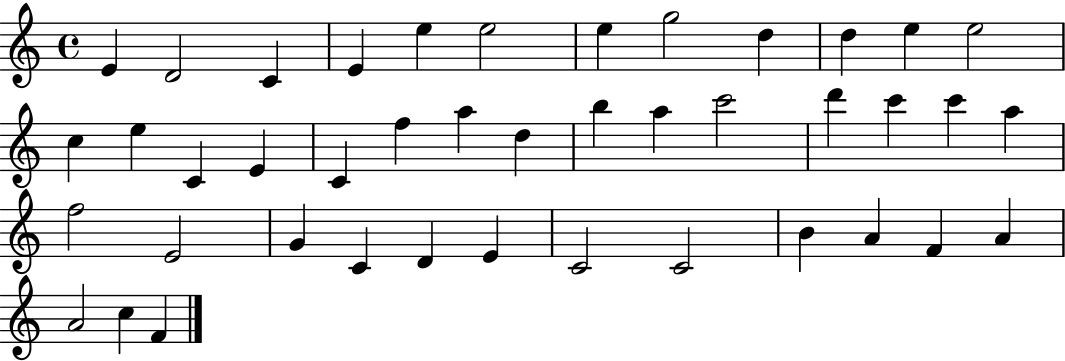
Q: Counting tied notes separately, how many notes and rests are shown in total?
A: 42